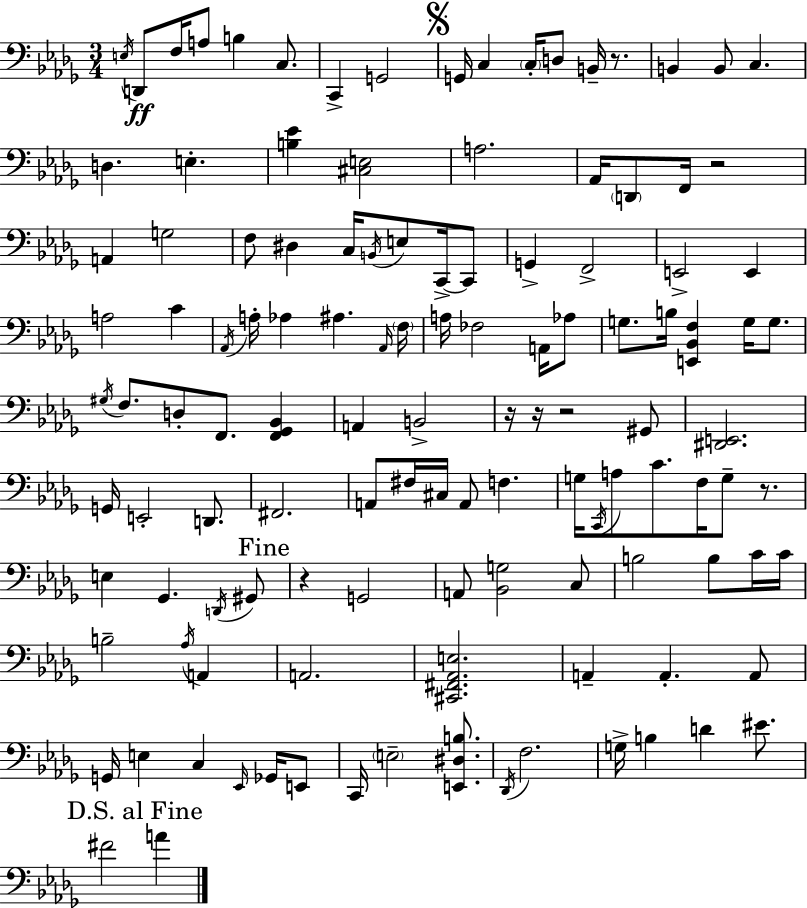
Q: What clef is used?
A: bass